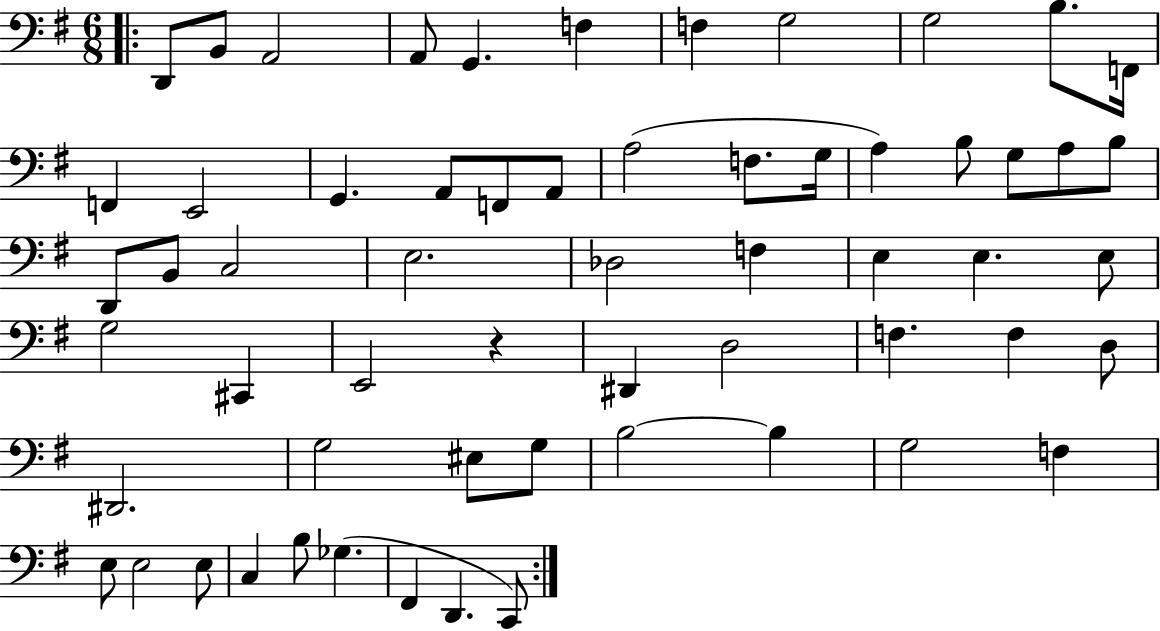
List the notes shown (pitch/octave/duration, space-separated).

D2/e B2/e A2/h A2/e G2/q. F3/q F3/q G3/h G3/h B3/e. F2/s F2/q E2/h G2/q. A2/e F2/e A2/e A3/h F3/e. G3/s A3/q B3/e G3/e A3/e B3/e D2/e B2/e C3/h E3/h. Db3/h F3/q E3/q E3/q. E3/e G3/h C#2/q E2/h R/q D#2/q D3/h F3/q. F3/q D3/e D#2/h. G3/h E#3/e G3/e B3/h B3/q G3/h F3/q E3/e E3/h E3/e C3/q B3/e Gb3/q. F#2/q D2/q. C2/e